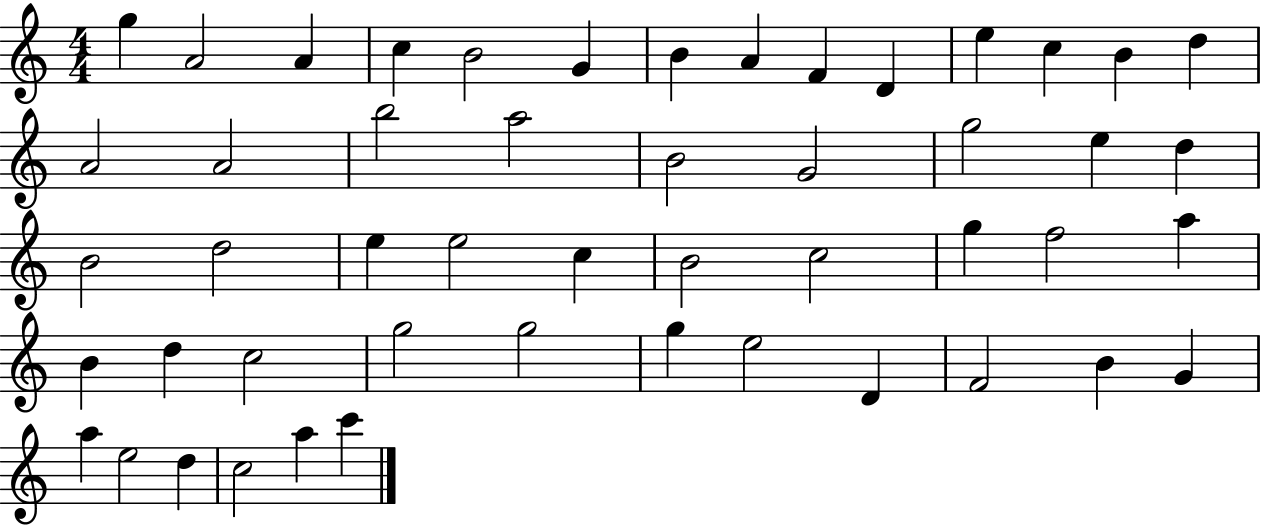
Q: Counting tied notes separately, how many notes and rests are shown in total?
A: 50